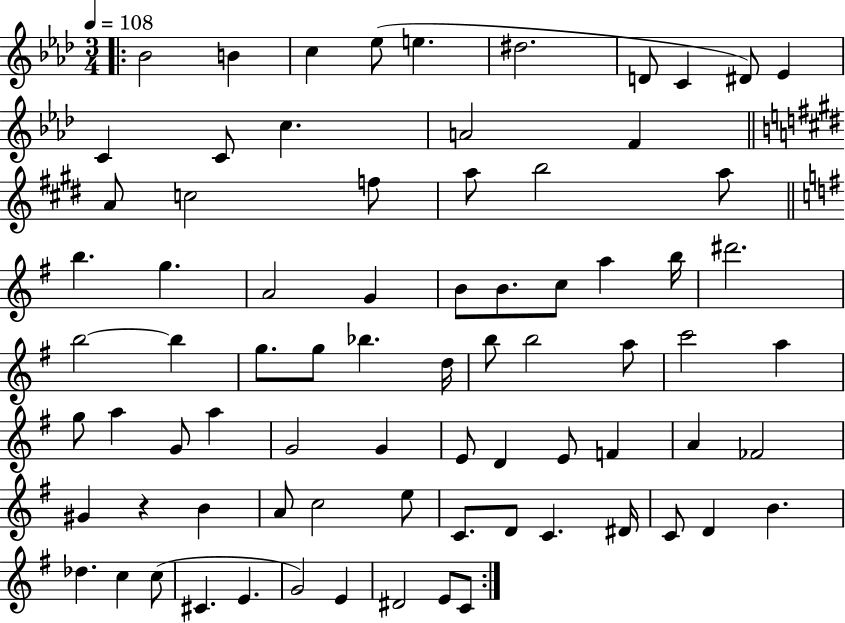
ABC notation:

X:1
T:
M:3/4
L:1/8
Q:1/4=108
K:Ab
|: B4 =B2 | c2 (e =e3 | ^d6 | =D C2 ^D) E2 |
C2 C c3 | =A4 F2 ||
K:E
A =c4 =f | a b4 a ||
K:G
b3 g3 | A4 G2 | B B3/2 c a2 b/2 | ^d'6 |
b4- b2 | g3/2 g _b3 d/2 | b b4 a | c'4 a2 |
g a2 G a2 | G4 G2 | E D2 E =F2 | A2 _F4 |
^G2 z2 B2 | A c4 e | C3/2 D C3 ^D/2 | C D2 B3 |
_d3 c2 (c | ^C3 E3 | G4) E2 | ^D4 E C :|